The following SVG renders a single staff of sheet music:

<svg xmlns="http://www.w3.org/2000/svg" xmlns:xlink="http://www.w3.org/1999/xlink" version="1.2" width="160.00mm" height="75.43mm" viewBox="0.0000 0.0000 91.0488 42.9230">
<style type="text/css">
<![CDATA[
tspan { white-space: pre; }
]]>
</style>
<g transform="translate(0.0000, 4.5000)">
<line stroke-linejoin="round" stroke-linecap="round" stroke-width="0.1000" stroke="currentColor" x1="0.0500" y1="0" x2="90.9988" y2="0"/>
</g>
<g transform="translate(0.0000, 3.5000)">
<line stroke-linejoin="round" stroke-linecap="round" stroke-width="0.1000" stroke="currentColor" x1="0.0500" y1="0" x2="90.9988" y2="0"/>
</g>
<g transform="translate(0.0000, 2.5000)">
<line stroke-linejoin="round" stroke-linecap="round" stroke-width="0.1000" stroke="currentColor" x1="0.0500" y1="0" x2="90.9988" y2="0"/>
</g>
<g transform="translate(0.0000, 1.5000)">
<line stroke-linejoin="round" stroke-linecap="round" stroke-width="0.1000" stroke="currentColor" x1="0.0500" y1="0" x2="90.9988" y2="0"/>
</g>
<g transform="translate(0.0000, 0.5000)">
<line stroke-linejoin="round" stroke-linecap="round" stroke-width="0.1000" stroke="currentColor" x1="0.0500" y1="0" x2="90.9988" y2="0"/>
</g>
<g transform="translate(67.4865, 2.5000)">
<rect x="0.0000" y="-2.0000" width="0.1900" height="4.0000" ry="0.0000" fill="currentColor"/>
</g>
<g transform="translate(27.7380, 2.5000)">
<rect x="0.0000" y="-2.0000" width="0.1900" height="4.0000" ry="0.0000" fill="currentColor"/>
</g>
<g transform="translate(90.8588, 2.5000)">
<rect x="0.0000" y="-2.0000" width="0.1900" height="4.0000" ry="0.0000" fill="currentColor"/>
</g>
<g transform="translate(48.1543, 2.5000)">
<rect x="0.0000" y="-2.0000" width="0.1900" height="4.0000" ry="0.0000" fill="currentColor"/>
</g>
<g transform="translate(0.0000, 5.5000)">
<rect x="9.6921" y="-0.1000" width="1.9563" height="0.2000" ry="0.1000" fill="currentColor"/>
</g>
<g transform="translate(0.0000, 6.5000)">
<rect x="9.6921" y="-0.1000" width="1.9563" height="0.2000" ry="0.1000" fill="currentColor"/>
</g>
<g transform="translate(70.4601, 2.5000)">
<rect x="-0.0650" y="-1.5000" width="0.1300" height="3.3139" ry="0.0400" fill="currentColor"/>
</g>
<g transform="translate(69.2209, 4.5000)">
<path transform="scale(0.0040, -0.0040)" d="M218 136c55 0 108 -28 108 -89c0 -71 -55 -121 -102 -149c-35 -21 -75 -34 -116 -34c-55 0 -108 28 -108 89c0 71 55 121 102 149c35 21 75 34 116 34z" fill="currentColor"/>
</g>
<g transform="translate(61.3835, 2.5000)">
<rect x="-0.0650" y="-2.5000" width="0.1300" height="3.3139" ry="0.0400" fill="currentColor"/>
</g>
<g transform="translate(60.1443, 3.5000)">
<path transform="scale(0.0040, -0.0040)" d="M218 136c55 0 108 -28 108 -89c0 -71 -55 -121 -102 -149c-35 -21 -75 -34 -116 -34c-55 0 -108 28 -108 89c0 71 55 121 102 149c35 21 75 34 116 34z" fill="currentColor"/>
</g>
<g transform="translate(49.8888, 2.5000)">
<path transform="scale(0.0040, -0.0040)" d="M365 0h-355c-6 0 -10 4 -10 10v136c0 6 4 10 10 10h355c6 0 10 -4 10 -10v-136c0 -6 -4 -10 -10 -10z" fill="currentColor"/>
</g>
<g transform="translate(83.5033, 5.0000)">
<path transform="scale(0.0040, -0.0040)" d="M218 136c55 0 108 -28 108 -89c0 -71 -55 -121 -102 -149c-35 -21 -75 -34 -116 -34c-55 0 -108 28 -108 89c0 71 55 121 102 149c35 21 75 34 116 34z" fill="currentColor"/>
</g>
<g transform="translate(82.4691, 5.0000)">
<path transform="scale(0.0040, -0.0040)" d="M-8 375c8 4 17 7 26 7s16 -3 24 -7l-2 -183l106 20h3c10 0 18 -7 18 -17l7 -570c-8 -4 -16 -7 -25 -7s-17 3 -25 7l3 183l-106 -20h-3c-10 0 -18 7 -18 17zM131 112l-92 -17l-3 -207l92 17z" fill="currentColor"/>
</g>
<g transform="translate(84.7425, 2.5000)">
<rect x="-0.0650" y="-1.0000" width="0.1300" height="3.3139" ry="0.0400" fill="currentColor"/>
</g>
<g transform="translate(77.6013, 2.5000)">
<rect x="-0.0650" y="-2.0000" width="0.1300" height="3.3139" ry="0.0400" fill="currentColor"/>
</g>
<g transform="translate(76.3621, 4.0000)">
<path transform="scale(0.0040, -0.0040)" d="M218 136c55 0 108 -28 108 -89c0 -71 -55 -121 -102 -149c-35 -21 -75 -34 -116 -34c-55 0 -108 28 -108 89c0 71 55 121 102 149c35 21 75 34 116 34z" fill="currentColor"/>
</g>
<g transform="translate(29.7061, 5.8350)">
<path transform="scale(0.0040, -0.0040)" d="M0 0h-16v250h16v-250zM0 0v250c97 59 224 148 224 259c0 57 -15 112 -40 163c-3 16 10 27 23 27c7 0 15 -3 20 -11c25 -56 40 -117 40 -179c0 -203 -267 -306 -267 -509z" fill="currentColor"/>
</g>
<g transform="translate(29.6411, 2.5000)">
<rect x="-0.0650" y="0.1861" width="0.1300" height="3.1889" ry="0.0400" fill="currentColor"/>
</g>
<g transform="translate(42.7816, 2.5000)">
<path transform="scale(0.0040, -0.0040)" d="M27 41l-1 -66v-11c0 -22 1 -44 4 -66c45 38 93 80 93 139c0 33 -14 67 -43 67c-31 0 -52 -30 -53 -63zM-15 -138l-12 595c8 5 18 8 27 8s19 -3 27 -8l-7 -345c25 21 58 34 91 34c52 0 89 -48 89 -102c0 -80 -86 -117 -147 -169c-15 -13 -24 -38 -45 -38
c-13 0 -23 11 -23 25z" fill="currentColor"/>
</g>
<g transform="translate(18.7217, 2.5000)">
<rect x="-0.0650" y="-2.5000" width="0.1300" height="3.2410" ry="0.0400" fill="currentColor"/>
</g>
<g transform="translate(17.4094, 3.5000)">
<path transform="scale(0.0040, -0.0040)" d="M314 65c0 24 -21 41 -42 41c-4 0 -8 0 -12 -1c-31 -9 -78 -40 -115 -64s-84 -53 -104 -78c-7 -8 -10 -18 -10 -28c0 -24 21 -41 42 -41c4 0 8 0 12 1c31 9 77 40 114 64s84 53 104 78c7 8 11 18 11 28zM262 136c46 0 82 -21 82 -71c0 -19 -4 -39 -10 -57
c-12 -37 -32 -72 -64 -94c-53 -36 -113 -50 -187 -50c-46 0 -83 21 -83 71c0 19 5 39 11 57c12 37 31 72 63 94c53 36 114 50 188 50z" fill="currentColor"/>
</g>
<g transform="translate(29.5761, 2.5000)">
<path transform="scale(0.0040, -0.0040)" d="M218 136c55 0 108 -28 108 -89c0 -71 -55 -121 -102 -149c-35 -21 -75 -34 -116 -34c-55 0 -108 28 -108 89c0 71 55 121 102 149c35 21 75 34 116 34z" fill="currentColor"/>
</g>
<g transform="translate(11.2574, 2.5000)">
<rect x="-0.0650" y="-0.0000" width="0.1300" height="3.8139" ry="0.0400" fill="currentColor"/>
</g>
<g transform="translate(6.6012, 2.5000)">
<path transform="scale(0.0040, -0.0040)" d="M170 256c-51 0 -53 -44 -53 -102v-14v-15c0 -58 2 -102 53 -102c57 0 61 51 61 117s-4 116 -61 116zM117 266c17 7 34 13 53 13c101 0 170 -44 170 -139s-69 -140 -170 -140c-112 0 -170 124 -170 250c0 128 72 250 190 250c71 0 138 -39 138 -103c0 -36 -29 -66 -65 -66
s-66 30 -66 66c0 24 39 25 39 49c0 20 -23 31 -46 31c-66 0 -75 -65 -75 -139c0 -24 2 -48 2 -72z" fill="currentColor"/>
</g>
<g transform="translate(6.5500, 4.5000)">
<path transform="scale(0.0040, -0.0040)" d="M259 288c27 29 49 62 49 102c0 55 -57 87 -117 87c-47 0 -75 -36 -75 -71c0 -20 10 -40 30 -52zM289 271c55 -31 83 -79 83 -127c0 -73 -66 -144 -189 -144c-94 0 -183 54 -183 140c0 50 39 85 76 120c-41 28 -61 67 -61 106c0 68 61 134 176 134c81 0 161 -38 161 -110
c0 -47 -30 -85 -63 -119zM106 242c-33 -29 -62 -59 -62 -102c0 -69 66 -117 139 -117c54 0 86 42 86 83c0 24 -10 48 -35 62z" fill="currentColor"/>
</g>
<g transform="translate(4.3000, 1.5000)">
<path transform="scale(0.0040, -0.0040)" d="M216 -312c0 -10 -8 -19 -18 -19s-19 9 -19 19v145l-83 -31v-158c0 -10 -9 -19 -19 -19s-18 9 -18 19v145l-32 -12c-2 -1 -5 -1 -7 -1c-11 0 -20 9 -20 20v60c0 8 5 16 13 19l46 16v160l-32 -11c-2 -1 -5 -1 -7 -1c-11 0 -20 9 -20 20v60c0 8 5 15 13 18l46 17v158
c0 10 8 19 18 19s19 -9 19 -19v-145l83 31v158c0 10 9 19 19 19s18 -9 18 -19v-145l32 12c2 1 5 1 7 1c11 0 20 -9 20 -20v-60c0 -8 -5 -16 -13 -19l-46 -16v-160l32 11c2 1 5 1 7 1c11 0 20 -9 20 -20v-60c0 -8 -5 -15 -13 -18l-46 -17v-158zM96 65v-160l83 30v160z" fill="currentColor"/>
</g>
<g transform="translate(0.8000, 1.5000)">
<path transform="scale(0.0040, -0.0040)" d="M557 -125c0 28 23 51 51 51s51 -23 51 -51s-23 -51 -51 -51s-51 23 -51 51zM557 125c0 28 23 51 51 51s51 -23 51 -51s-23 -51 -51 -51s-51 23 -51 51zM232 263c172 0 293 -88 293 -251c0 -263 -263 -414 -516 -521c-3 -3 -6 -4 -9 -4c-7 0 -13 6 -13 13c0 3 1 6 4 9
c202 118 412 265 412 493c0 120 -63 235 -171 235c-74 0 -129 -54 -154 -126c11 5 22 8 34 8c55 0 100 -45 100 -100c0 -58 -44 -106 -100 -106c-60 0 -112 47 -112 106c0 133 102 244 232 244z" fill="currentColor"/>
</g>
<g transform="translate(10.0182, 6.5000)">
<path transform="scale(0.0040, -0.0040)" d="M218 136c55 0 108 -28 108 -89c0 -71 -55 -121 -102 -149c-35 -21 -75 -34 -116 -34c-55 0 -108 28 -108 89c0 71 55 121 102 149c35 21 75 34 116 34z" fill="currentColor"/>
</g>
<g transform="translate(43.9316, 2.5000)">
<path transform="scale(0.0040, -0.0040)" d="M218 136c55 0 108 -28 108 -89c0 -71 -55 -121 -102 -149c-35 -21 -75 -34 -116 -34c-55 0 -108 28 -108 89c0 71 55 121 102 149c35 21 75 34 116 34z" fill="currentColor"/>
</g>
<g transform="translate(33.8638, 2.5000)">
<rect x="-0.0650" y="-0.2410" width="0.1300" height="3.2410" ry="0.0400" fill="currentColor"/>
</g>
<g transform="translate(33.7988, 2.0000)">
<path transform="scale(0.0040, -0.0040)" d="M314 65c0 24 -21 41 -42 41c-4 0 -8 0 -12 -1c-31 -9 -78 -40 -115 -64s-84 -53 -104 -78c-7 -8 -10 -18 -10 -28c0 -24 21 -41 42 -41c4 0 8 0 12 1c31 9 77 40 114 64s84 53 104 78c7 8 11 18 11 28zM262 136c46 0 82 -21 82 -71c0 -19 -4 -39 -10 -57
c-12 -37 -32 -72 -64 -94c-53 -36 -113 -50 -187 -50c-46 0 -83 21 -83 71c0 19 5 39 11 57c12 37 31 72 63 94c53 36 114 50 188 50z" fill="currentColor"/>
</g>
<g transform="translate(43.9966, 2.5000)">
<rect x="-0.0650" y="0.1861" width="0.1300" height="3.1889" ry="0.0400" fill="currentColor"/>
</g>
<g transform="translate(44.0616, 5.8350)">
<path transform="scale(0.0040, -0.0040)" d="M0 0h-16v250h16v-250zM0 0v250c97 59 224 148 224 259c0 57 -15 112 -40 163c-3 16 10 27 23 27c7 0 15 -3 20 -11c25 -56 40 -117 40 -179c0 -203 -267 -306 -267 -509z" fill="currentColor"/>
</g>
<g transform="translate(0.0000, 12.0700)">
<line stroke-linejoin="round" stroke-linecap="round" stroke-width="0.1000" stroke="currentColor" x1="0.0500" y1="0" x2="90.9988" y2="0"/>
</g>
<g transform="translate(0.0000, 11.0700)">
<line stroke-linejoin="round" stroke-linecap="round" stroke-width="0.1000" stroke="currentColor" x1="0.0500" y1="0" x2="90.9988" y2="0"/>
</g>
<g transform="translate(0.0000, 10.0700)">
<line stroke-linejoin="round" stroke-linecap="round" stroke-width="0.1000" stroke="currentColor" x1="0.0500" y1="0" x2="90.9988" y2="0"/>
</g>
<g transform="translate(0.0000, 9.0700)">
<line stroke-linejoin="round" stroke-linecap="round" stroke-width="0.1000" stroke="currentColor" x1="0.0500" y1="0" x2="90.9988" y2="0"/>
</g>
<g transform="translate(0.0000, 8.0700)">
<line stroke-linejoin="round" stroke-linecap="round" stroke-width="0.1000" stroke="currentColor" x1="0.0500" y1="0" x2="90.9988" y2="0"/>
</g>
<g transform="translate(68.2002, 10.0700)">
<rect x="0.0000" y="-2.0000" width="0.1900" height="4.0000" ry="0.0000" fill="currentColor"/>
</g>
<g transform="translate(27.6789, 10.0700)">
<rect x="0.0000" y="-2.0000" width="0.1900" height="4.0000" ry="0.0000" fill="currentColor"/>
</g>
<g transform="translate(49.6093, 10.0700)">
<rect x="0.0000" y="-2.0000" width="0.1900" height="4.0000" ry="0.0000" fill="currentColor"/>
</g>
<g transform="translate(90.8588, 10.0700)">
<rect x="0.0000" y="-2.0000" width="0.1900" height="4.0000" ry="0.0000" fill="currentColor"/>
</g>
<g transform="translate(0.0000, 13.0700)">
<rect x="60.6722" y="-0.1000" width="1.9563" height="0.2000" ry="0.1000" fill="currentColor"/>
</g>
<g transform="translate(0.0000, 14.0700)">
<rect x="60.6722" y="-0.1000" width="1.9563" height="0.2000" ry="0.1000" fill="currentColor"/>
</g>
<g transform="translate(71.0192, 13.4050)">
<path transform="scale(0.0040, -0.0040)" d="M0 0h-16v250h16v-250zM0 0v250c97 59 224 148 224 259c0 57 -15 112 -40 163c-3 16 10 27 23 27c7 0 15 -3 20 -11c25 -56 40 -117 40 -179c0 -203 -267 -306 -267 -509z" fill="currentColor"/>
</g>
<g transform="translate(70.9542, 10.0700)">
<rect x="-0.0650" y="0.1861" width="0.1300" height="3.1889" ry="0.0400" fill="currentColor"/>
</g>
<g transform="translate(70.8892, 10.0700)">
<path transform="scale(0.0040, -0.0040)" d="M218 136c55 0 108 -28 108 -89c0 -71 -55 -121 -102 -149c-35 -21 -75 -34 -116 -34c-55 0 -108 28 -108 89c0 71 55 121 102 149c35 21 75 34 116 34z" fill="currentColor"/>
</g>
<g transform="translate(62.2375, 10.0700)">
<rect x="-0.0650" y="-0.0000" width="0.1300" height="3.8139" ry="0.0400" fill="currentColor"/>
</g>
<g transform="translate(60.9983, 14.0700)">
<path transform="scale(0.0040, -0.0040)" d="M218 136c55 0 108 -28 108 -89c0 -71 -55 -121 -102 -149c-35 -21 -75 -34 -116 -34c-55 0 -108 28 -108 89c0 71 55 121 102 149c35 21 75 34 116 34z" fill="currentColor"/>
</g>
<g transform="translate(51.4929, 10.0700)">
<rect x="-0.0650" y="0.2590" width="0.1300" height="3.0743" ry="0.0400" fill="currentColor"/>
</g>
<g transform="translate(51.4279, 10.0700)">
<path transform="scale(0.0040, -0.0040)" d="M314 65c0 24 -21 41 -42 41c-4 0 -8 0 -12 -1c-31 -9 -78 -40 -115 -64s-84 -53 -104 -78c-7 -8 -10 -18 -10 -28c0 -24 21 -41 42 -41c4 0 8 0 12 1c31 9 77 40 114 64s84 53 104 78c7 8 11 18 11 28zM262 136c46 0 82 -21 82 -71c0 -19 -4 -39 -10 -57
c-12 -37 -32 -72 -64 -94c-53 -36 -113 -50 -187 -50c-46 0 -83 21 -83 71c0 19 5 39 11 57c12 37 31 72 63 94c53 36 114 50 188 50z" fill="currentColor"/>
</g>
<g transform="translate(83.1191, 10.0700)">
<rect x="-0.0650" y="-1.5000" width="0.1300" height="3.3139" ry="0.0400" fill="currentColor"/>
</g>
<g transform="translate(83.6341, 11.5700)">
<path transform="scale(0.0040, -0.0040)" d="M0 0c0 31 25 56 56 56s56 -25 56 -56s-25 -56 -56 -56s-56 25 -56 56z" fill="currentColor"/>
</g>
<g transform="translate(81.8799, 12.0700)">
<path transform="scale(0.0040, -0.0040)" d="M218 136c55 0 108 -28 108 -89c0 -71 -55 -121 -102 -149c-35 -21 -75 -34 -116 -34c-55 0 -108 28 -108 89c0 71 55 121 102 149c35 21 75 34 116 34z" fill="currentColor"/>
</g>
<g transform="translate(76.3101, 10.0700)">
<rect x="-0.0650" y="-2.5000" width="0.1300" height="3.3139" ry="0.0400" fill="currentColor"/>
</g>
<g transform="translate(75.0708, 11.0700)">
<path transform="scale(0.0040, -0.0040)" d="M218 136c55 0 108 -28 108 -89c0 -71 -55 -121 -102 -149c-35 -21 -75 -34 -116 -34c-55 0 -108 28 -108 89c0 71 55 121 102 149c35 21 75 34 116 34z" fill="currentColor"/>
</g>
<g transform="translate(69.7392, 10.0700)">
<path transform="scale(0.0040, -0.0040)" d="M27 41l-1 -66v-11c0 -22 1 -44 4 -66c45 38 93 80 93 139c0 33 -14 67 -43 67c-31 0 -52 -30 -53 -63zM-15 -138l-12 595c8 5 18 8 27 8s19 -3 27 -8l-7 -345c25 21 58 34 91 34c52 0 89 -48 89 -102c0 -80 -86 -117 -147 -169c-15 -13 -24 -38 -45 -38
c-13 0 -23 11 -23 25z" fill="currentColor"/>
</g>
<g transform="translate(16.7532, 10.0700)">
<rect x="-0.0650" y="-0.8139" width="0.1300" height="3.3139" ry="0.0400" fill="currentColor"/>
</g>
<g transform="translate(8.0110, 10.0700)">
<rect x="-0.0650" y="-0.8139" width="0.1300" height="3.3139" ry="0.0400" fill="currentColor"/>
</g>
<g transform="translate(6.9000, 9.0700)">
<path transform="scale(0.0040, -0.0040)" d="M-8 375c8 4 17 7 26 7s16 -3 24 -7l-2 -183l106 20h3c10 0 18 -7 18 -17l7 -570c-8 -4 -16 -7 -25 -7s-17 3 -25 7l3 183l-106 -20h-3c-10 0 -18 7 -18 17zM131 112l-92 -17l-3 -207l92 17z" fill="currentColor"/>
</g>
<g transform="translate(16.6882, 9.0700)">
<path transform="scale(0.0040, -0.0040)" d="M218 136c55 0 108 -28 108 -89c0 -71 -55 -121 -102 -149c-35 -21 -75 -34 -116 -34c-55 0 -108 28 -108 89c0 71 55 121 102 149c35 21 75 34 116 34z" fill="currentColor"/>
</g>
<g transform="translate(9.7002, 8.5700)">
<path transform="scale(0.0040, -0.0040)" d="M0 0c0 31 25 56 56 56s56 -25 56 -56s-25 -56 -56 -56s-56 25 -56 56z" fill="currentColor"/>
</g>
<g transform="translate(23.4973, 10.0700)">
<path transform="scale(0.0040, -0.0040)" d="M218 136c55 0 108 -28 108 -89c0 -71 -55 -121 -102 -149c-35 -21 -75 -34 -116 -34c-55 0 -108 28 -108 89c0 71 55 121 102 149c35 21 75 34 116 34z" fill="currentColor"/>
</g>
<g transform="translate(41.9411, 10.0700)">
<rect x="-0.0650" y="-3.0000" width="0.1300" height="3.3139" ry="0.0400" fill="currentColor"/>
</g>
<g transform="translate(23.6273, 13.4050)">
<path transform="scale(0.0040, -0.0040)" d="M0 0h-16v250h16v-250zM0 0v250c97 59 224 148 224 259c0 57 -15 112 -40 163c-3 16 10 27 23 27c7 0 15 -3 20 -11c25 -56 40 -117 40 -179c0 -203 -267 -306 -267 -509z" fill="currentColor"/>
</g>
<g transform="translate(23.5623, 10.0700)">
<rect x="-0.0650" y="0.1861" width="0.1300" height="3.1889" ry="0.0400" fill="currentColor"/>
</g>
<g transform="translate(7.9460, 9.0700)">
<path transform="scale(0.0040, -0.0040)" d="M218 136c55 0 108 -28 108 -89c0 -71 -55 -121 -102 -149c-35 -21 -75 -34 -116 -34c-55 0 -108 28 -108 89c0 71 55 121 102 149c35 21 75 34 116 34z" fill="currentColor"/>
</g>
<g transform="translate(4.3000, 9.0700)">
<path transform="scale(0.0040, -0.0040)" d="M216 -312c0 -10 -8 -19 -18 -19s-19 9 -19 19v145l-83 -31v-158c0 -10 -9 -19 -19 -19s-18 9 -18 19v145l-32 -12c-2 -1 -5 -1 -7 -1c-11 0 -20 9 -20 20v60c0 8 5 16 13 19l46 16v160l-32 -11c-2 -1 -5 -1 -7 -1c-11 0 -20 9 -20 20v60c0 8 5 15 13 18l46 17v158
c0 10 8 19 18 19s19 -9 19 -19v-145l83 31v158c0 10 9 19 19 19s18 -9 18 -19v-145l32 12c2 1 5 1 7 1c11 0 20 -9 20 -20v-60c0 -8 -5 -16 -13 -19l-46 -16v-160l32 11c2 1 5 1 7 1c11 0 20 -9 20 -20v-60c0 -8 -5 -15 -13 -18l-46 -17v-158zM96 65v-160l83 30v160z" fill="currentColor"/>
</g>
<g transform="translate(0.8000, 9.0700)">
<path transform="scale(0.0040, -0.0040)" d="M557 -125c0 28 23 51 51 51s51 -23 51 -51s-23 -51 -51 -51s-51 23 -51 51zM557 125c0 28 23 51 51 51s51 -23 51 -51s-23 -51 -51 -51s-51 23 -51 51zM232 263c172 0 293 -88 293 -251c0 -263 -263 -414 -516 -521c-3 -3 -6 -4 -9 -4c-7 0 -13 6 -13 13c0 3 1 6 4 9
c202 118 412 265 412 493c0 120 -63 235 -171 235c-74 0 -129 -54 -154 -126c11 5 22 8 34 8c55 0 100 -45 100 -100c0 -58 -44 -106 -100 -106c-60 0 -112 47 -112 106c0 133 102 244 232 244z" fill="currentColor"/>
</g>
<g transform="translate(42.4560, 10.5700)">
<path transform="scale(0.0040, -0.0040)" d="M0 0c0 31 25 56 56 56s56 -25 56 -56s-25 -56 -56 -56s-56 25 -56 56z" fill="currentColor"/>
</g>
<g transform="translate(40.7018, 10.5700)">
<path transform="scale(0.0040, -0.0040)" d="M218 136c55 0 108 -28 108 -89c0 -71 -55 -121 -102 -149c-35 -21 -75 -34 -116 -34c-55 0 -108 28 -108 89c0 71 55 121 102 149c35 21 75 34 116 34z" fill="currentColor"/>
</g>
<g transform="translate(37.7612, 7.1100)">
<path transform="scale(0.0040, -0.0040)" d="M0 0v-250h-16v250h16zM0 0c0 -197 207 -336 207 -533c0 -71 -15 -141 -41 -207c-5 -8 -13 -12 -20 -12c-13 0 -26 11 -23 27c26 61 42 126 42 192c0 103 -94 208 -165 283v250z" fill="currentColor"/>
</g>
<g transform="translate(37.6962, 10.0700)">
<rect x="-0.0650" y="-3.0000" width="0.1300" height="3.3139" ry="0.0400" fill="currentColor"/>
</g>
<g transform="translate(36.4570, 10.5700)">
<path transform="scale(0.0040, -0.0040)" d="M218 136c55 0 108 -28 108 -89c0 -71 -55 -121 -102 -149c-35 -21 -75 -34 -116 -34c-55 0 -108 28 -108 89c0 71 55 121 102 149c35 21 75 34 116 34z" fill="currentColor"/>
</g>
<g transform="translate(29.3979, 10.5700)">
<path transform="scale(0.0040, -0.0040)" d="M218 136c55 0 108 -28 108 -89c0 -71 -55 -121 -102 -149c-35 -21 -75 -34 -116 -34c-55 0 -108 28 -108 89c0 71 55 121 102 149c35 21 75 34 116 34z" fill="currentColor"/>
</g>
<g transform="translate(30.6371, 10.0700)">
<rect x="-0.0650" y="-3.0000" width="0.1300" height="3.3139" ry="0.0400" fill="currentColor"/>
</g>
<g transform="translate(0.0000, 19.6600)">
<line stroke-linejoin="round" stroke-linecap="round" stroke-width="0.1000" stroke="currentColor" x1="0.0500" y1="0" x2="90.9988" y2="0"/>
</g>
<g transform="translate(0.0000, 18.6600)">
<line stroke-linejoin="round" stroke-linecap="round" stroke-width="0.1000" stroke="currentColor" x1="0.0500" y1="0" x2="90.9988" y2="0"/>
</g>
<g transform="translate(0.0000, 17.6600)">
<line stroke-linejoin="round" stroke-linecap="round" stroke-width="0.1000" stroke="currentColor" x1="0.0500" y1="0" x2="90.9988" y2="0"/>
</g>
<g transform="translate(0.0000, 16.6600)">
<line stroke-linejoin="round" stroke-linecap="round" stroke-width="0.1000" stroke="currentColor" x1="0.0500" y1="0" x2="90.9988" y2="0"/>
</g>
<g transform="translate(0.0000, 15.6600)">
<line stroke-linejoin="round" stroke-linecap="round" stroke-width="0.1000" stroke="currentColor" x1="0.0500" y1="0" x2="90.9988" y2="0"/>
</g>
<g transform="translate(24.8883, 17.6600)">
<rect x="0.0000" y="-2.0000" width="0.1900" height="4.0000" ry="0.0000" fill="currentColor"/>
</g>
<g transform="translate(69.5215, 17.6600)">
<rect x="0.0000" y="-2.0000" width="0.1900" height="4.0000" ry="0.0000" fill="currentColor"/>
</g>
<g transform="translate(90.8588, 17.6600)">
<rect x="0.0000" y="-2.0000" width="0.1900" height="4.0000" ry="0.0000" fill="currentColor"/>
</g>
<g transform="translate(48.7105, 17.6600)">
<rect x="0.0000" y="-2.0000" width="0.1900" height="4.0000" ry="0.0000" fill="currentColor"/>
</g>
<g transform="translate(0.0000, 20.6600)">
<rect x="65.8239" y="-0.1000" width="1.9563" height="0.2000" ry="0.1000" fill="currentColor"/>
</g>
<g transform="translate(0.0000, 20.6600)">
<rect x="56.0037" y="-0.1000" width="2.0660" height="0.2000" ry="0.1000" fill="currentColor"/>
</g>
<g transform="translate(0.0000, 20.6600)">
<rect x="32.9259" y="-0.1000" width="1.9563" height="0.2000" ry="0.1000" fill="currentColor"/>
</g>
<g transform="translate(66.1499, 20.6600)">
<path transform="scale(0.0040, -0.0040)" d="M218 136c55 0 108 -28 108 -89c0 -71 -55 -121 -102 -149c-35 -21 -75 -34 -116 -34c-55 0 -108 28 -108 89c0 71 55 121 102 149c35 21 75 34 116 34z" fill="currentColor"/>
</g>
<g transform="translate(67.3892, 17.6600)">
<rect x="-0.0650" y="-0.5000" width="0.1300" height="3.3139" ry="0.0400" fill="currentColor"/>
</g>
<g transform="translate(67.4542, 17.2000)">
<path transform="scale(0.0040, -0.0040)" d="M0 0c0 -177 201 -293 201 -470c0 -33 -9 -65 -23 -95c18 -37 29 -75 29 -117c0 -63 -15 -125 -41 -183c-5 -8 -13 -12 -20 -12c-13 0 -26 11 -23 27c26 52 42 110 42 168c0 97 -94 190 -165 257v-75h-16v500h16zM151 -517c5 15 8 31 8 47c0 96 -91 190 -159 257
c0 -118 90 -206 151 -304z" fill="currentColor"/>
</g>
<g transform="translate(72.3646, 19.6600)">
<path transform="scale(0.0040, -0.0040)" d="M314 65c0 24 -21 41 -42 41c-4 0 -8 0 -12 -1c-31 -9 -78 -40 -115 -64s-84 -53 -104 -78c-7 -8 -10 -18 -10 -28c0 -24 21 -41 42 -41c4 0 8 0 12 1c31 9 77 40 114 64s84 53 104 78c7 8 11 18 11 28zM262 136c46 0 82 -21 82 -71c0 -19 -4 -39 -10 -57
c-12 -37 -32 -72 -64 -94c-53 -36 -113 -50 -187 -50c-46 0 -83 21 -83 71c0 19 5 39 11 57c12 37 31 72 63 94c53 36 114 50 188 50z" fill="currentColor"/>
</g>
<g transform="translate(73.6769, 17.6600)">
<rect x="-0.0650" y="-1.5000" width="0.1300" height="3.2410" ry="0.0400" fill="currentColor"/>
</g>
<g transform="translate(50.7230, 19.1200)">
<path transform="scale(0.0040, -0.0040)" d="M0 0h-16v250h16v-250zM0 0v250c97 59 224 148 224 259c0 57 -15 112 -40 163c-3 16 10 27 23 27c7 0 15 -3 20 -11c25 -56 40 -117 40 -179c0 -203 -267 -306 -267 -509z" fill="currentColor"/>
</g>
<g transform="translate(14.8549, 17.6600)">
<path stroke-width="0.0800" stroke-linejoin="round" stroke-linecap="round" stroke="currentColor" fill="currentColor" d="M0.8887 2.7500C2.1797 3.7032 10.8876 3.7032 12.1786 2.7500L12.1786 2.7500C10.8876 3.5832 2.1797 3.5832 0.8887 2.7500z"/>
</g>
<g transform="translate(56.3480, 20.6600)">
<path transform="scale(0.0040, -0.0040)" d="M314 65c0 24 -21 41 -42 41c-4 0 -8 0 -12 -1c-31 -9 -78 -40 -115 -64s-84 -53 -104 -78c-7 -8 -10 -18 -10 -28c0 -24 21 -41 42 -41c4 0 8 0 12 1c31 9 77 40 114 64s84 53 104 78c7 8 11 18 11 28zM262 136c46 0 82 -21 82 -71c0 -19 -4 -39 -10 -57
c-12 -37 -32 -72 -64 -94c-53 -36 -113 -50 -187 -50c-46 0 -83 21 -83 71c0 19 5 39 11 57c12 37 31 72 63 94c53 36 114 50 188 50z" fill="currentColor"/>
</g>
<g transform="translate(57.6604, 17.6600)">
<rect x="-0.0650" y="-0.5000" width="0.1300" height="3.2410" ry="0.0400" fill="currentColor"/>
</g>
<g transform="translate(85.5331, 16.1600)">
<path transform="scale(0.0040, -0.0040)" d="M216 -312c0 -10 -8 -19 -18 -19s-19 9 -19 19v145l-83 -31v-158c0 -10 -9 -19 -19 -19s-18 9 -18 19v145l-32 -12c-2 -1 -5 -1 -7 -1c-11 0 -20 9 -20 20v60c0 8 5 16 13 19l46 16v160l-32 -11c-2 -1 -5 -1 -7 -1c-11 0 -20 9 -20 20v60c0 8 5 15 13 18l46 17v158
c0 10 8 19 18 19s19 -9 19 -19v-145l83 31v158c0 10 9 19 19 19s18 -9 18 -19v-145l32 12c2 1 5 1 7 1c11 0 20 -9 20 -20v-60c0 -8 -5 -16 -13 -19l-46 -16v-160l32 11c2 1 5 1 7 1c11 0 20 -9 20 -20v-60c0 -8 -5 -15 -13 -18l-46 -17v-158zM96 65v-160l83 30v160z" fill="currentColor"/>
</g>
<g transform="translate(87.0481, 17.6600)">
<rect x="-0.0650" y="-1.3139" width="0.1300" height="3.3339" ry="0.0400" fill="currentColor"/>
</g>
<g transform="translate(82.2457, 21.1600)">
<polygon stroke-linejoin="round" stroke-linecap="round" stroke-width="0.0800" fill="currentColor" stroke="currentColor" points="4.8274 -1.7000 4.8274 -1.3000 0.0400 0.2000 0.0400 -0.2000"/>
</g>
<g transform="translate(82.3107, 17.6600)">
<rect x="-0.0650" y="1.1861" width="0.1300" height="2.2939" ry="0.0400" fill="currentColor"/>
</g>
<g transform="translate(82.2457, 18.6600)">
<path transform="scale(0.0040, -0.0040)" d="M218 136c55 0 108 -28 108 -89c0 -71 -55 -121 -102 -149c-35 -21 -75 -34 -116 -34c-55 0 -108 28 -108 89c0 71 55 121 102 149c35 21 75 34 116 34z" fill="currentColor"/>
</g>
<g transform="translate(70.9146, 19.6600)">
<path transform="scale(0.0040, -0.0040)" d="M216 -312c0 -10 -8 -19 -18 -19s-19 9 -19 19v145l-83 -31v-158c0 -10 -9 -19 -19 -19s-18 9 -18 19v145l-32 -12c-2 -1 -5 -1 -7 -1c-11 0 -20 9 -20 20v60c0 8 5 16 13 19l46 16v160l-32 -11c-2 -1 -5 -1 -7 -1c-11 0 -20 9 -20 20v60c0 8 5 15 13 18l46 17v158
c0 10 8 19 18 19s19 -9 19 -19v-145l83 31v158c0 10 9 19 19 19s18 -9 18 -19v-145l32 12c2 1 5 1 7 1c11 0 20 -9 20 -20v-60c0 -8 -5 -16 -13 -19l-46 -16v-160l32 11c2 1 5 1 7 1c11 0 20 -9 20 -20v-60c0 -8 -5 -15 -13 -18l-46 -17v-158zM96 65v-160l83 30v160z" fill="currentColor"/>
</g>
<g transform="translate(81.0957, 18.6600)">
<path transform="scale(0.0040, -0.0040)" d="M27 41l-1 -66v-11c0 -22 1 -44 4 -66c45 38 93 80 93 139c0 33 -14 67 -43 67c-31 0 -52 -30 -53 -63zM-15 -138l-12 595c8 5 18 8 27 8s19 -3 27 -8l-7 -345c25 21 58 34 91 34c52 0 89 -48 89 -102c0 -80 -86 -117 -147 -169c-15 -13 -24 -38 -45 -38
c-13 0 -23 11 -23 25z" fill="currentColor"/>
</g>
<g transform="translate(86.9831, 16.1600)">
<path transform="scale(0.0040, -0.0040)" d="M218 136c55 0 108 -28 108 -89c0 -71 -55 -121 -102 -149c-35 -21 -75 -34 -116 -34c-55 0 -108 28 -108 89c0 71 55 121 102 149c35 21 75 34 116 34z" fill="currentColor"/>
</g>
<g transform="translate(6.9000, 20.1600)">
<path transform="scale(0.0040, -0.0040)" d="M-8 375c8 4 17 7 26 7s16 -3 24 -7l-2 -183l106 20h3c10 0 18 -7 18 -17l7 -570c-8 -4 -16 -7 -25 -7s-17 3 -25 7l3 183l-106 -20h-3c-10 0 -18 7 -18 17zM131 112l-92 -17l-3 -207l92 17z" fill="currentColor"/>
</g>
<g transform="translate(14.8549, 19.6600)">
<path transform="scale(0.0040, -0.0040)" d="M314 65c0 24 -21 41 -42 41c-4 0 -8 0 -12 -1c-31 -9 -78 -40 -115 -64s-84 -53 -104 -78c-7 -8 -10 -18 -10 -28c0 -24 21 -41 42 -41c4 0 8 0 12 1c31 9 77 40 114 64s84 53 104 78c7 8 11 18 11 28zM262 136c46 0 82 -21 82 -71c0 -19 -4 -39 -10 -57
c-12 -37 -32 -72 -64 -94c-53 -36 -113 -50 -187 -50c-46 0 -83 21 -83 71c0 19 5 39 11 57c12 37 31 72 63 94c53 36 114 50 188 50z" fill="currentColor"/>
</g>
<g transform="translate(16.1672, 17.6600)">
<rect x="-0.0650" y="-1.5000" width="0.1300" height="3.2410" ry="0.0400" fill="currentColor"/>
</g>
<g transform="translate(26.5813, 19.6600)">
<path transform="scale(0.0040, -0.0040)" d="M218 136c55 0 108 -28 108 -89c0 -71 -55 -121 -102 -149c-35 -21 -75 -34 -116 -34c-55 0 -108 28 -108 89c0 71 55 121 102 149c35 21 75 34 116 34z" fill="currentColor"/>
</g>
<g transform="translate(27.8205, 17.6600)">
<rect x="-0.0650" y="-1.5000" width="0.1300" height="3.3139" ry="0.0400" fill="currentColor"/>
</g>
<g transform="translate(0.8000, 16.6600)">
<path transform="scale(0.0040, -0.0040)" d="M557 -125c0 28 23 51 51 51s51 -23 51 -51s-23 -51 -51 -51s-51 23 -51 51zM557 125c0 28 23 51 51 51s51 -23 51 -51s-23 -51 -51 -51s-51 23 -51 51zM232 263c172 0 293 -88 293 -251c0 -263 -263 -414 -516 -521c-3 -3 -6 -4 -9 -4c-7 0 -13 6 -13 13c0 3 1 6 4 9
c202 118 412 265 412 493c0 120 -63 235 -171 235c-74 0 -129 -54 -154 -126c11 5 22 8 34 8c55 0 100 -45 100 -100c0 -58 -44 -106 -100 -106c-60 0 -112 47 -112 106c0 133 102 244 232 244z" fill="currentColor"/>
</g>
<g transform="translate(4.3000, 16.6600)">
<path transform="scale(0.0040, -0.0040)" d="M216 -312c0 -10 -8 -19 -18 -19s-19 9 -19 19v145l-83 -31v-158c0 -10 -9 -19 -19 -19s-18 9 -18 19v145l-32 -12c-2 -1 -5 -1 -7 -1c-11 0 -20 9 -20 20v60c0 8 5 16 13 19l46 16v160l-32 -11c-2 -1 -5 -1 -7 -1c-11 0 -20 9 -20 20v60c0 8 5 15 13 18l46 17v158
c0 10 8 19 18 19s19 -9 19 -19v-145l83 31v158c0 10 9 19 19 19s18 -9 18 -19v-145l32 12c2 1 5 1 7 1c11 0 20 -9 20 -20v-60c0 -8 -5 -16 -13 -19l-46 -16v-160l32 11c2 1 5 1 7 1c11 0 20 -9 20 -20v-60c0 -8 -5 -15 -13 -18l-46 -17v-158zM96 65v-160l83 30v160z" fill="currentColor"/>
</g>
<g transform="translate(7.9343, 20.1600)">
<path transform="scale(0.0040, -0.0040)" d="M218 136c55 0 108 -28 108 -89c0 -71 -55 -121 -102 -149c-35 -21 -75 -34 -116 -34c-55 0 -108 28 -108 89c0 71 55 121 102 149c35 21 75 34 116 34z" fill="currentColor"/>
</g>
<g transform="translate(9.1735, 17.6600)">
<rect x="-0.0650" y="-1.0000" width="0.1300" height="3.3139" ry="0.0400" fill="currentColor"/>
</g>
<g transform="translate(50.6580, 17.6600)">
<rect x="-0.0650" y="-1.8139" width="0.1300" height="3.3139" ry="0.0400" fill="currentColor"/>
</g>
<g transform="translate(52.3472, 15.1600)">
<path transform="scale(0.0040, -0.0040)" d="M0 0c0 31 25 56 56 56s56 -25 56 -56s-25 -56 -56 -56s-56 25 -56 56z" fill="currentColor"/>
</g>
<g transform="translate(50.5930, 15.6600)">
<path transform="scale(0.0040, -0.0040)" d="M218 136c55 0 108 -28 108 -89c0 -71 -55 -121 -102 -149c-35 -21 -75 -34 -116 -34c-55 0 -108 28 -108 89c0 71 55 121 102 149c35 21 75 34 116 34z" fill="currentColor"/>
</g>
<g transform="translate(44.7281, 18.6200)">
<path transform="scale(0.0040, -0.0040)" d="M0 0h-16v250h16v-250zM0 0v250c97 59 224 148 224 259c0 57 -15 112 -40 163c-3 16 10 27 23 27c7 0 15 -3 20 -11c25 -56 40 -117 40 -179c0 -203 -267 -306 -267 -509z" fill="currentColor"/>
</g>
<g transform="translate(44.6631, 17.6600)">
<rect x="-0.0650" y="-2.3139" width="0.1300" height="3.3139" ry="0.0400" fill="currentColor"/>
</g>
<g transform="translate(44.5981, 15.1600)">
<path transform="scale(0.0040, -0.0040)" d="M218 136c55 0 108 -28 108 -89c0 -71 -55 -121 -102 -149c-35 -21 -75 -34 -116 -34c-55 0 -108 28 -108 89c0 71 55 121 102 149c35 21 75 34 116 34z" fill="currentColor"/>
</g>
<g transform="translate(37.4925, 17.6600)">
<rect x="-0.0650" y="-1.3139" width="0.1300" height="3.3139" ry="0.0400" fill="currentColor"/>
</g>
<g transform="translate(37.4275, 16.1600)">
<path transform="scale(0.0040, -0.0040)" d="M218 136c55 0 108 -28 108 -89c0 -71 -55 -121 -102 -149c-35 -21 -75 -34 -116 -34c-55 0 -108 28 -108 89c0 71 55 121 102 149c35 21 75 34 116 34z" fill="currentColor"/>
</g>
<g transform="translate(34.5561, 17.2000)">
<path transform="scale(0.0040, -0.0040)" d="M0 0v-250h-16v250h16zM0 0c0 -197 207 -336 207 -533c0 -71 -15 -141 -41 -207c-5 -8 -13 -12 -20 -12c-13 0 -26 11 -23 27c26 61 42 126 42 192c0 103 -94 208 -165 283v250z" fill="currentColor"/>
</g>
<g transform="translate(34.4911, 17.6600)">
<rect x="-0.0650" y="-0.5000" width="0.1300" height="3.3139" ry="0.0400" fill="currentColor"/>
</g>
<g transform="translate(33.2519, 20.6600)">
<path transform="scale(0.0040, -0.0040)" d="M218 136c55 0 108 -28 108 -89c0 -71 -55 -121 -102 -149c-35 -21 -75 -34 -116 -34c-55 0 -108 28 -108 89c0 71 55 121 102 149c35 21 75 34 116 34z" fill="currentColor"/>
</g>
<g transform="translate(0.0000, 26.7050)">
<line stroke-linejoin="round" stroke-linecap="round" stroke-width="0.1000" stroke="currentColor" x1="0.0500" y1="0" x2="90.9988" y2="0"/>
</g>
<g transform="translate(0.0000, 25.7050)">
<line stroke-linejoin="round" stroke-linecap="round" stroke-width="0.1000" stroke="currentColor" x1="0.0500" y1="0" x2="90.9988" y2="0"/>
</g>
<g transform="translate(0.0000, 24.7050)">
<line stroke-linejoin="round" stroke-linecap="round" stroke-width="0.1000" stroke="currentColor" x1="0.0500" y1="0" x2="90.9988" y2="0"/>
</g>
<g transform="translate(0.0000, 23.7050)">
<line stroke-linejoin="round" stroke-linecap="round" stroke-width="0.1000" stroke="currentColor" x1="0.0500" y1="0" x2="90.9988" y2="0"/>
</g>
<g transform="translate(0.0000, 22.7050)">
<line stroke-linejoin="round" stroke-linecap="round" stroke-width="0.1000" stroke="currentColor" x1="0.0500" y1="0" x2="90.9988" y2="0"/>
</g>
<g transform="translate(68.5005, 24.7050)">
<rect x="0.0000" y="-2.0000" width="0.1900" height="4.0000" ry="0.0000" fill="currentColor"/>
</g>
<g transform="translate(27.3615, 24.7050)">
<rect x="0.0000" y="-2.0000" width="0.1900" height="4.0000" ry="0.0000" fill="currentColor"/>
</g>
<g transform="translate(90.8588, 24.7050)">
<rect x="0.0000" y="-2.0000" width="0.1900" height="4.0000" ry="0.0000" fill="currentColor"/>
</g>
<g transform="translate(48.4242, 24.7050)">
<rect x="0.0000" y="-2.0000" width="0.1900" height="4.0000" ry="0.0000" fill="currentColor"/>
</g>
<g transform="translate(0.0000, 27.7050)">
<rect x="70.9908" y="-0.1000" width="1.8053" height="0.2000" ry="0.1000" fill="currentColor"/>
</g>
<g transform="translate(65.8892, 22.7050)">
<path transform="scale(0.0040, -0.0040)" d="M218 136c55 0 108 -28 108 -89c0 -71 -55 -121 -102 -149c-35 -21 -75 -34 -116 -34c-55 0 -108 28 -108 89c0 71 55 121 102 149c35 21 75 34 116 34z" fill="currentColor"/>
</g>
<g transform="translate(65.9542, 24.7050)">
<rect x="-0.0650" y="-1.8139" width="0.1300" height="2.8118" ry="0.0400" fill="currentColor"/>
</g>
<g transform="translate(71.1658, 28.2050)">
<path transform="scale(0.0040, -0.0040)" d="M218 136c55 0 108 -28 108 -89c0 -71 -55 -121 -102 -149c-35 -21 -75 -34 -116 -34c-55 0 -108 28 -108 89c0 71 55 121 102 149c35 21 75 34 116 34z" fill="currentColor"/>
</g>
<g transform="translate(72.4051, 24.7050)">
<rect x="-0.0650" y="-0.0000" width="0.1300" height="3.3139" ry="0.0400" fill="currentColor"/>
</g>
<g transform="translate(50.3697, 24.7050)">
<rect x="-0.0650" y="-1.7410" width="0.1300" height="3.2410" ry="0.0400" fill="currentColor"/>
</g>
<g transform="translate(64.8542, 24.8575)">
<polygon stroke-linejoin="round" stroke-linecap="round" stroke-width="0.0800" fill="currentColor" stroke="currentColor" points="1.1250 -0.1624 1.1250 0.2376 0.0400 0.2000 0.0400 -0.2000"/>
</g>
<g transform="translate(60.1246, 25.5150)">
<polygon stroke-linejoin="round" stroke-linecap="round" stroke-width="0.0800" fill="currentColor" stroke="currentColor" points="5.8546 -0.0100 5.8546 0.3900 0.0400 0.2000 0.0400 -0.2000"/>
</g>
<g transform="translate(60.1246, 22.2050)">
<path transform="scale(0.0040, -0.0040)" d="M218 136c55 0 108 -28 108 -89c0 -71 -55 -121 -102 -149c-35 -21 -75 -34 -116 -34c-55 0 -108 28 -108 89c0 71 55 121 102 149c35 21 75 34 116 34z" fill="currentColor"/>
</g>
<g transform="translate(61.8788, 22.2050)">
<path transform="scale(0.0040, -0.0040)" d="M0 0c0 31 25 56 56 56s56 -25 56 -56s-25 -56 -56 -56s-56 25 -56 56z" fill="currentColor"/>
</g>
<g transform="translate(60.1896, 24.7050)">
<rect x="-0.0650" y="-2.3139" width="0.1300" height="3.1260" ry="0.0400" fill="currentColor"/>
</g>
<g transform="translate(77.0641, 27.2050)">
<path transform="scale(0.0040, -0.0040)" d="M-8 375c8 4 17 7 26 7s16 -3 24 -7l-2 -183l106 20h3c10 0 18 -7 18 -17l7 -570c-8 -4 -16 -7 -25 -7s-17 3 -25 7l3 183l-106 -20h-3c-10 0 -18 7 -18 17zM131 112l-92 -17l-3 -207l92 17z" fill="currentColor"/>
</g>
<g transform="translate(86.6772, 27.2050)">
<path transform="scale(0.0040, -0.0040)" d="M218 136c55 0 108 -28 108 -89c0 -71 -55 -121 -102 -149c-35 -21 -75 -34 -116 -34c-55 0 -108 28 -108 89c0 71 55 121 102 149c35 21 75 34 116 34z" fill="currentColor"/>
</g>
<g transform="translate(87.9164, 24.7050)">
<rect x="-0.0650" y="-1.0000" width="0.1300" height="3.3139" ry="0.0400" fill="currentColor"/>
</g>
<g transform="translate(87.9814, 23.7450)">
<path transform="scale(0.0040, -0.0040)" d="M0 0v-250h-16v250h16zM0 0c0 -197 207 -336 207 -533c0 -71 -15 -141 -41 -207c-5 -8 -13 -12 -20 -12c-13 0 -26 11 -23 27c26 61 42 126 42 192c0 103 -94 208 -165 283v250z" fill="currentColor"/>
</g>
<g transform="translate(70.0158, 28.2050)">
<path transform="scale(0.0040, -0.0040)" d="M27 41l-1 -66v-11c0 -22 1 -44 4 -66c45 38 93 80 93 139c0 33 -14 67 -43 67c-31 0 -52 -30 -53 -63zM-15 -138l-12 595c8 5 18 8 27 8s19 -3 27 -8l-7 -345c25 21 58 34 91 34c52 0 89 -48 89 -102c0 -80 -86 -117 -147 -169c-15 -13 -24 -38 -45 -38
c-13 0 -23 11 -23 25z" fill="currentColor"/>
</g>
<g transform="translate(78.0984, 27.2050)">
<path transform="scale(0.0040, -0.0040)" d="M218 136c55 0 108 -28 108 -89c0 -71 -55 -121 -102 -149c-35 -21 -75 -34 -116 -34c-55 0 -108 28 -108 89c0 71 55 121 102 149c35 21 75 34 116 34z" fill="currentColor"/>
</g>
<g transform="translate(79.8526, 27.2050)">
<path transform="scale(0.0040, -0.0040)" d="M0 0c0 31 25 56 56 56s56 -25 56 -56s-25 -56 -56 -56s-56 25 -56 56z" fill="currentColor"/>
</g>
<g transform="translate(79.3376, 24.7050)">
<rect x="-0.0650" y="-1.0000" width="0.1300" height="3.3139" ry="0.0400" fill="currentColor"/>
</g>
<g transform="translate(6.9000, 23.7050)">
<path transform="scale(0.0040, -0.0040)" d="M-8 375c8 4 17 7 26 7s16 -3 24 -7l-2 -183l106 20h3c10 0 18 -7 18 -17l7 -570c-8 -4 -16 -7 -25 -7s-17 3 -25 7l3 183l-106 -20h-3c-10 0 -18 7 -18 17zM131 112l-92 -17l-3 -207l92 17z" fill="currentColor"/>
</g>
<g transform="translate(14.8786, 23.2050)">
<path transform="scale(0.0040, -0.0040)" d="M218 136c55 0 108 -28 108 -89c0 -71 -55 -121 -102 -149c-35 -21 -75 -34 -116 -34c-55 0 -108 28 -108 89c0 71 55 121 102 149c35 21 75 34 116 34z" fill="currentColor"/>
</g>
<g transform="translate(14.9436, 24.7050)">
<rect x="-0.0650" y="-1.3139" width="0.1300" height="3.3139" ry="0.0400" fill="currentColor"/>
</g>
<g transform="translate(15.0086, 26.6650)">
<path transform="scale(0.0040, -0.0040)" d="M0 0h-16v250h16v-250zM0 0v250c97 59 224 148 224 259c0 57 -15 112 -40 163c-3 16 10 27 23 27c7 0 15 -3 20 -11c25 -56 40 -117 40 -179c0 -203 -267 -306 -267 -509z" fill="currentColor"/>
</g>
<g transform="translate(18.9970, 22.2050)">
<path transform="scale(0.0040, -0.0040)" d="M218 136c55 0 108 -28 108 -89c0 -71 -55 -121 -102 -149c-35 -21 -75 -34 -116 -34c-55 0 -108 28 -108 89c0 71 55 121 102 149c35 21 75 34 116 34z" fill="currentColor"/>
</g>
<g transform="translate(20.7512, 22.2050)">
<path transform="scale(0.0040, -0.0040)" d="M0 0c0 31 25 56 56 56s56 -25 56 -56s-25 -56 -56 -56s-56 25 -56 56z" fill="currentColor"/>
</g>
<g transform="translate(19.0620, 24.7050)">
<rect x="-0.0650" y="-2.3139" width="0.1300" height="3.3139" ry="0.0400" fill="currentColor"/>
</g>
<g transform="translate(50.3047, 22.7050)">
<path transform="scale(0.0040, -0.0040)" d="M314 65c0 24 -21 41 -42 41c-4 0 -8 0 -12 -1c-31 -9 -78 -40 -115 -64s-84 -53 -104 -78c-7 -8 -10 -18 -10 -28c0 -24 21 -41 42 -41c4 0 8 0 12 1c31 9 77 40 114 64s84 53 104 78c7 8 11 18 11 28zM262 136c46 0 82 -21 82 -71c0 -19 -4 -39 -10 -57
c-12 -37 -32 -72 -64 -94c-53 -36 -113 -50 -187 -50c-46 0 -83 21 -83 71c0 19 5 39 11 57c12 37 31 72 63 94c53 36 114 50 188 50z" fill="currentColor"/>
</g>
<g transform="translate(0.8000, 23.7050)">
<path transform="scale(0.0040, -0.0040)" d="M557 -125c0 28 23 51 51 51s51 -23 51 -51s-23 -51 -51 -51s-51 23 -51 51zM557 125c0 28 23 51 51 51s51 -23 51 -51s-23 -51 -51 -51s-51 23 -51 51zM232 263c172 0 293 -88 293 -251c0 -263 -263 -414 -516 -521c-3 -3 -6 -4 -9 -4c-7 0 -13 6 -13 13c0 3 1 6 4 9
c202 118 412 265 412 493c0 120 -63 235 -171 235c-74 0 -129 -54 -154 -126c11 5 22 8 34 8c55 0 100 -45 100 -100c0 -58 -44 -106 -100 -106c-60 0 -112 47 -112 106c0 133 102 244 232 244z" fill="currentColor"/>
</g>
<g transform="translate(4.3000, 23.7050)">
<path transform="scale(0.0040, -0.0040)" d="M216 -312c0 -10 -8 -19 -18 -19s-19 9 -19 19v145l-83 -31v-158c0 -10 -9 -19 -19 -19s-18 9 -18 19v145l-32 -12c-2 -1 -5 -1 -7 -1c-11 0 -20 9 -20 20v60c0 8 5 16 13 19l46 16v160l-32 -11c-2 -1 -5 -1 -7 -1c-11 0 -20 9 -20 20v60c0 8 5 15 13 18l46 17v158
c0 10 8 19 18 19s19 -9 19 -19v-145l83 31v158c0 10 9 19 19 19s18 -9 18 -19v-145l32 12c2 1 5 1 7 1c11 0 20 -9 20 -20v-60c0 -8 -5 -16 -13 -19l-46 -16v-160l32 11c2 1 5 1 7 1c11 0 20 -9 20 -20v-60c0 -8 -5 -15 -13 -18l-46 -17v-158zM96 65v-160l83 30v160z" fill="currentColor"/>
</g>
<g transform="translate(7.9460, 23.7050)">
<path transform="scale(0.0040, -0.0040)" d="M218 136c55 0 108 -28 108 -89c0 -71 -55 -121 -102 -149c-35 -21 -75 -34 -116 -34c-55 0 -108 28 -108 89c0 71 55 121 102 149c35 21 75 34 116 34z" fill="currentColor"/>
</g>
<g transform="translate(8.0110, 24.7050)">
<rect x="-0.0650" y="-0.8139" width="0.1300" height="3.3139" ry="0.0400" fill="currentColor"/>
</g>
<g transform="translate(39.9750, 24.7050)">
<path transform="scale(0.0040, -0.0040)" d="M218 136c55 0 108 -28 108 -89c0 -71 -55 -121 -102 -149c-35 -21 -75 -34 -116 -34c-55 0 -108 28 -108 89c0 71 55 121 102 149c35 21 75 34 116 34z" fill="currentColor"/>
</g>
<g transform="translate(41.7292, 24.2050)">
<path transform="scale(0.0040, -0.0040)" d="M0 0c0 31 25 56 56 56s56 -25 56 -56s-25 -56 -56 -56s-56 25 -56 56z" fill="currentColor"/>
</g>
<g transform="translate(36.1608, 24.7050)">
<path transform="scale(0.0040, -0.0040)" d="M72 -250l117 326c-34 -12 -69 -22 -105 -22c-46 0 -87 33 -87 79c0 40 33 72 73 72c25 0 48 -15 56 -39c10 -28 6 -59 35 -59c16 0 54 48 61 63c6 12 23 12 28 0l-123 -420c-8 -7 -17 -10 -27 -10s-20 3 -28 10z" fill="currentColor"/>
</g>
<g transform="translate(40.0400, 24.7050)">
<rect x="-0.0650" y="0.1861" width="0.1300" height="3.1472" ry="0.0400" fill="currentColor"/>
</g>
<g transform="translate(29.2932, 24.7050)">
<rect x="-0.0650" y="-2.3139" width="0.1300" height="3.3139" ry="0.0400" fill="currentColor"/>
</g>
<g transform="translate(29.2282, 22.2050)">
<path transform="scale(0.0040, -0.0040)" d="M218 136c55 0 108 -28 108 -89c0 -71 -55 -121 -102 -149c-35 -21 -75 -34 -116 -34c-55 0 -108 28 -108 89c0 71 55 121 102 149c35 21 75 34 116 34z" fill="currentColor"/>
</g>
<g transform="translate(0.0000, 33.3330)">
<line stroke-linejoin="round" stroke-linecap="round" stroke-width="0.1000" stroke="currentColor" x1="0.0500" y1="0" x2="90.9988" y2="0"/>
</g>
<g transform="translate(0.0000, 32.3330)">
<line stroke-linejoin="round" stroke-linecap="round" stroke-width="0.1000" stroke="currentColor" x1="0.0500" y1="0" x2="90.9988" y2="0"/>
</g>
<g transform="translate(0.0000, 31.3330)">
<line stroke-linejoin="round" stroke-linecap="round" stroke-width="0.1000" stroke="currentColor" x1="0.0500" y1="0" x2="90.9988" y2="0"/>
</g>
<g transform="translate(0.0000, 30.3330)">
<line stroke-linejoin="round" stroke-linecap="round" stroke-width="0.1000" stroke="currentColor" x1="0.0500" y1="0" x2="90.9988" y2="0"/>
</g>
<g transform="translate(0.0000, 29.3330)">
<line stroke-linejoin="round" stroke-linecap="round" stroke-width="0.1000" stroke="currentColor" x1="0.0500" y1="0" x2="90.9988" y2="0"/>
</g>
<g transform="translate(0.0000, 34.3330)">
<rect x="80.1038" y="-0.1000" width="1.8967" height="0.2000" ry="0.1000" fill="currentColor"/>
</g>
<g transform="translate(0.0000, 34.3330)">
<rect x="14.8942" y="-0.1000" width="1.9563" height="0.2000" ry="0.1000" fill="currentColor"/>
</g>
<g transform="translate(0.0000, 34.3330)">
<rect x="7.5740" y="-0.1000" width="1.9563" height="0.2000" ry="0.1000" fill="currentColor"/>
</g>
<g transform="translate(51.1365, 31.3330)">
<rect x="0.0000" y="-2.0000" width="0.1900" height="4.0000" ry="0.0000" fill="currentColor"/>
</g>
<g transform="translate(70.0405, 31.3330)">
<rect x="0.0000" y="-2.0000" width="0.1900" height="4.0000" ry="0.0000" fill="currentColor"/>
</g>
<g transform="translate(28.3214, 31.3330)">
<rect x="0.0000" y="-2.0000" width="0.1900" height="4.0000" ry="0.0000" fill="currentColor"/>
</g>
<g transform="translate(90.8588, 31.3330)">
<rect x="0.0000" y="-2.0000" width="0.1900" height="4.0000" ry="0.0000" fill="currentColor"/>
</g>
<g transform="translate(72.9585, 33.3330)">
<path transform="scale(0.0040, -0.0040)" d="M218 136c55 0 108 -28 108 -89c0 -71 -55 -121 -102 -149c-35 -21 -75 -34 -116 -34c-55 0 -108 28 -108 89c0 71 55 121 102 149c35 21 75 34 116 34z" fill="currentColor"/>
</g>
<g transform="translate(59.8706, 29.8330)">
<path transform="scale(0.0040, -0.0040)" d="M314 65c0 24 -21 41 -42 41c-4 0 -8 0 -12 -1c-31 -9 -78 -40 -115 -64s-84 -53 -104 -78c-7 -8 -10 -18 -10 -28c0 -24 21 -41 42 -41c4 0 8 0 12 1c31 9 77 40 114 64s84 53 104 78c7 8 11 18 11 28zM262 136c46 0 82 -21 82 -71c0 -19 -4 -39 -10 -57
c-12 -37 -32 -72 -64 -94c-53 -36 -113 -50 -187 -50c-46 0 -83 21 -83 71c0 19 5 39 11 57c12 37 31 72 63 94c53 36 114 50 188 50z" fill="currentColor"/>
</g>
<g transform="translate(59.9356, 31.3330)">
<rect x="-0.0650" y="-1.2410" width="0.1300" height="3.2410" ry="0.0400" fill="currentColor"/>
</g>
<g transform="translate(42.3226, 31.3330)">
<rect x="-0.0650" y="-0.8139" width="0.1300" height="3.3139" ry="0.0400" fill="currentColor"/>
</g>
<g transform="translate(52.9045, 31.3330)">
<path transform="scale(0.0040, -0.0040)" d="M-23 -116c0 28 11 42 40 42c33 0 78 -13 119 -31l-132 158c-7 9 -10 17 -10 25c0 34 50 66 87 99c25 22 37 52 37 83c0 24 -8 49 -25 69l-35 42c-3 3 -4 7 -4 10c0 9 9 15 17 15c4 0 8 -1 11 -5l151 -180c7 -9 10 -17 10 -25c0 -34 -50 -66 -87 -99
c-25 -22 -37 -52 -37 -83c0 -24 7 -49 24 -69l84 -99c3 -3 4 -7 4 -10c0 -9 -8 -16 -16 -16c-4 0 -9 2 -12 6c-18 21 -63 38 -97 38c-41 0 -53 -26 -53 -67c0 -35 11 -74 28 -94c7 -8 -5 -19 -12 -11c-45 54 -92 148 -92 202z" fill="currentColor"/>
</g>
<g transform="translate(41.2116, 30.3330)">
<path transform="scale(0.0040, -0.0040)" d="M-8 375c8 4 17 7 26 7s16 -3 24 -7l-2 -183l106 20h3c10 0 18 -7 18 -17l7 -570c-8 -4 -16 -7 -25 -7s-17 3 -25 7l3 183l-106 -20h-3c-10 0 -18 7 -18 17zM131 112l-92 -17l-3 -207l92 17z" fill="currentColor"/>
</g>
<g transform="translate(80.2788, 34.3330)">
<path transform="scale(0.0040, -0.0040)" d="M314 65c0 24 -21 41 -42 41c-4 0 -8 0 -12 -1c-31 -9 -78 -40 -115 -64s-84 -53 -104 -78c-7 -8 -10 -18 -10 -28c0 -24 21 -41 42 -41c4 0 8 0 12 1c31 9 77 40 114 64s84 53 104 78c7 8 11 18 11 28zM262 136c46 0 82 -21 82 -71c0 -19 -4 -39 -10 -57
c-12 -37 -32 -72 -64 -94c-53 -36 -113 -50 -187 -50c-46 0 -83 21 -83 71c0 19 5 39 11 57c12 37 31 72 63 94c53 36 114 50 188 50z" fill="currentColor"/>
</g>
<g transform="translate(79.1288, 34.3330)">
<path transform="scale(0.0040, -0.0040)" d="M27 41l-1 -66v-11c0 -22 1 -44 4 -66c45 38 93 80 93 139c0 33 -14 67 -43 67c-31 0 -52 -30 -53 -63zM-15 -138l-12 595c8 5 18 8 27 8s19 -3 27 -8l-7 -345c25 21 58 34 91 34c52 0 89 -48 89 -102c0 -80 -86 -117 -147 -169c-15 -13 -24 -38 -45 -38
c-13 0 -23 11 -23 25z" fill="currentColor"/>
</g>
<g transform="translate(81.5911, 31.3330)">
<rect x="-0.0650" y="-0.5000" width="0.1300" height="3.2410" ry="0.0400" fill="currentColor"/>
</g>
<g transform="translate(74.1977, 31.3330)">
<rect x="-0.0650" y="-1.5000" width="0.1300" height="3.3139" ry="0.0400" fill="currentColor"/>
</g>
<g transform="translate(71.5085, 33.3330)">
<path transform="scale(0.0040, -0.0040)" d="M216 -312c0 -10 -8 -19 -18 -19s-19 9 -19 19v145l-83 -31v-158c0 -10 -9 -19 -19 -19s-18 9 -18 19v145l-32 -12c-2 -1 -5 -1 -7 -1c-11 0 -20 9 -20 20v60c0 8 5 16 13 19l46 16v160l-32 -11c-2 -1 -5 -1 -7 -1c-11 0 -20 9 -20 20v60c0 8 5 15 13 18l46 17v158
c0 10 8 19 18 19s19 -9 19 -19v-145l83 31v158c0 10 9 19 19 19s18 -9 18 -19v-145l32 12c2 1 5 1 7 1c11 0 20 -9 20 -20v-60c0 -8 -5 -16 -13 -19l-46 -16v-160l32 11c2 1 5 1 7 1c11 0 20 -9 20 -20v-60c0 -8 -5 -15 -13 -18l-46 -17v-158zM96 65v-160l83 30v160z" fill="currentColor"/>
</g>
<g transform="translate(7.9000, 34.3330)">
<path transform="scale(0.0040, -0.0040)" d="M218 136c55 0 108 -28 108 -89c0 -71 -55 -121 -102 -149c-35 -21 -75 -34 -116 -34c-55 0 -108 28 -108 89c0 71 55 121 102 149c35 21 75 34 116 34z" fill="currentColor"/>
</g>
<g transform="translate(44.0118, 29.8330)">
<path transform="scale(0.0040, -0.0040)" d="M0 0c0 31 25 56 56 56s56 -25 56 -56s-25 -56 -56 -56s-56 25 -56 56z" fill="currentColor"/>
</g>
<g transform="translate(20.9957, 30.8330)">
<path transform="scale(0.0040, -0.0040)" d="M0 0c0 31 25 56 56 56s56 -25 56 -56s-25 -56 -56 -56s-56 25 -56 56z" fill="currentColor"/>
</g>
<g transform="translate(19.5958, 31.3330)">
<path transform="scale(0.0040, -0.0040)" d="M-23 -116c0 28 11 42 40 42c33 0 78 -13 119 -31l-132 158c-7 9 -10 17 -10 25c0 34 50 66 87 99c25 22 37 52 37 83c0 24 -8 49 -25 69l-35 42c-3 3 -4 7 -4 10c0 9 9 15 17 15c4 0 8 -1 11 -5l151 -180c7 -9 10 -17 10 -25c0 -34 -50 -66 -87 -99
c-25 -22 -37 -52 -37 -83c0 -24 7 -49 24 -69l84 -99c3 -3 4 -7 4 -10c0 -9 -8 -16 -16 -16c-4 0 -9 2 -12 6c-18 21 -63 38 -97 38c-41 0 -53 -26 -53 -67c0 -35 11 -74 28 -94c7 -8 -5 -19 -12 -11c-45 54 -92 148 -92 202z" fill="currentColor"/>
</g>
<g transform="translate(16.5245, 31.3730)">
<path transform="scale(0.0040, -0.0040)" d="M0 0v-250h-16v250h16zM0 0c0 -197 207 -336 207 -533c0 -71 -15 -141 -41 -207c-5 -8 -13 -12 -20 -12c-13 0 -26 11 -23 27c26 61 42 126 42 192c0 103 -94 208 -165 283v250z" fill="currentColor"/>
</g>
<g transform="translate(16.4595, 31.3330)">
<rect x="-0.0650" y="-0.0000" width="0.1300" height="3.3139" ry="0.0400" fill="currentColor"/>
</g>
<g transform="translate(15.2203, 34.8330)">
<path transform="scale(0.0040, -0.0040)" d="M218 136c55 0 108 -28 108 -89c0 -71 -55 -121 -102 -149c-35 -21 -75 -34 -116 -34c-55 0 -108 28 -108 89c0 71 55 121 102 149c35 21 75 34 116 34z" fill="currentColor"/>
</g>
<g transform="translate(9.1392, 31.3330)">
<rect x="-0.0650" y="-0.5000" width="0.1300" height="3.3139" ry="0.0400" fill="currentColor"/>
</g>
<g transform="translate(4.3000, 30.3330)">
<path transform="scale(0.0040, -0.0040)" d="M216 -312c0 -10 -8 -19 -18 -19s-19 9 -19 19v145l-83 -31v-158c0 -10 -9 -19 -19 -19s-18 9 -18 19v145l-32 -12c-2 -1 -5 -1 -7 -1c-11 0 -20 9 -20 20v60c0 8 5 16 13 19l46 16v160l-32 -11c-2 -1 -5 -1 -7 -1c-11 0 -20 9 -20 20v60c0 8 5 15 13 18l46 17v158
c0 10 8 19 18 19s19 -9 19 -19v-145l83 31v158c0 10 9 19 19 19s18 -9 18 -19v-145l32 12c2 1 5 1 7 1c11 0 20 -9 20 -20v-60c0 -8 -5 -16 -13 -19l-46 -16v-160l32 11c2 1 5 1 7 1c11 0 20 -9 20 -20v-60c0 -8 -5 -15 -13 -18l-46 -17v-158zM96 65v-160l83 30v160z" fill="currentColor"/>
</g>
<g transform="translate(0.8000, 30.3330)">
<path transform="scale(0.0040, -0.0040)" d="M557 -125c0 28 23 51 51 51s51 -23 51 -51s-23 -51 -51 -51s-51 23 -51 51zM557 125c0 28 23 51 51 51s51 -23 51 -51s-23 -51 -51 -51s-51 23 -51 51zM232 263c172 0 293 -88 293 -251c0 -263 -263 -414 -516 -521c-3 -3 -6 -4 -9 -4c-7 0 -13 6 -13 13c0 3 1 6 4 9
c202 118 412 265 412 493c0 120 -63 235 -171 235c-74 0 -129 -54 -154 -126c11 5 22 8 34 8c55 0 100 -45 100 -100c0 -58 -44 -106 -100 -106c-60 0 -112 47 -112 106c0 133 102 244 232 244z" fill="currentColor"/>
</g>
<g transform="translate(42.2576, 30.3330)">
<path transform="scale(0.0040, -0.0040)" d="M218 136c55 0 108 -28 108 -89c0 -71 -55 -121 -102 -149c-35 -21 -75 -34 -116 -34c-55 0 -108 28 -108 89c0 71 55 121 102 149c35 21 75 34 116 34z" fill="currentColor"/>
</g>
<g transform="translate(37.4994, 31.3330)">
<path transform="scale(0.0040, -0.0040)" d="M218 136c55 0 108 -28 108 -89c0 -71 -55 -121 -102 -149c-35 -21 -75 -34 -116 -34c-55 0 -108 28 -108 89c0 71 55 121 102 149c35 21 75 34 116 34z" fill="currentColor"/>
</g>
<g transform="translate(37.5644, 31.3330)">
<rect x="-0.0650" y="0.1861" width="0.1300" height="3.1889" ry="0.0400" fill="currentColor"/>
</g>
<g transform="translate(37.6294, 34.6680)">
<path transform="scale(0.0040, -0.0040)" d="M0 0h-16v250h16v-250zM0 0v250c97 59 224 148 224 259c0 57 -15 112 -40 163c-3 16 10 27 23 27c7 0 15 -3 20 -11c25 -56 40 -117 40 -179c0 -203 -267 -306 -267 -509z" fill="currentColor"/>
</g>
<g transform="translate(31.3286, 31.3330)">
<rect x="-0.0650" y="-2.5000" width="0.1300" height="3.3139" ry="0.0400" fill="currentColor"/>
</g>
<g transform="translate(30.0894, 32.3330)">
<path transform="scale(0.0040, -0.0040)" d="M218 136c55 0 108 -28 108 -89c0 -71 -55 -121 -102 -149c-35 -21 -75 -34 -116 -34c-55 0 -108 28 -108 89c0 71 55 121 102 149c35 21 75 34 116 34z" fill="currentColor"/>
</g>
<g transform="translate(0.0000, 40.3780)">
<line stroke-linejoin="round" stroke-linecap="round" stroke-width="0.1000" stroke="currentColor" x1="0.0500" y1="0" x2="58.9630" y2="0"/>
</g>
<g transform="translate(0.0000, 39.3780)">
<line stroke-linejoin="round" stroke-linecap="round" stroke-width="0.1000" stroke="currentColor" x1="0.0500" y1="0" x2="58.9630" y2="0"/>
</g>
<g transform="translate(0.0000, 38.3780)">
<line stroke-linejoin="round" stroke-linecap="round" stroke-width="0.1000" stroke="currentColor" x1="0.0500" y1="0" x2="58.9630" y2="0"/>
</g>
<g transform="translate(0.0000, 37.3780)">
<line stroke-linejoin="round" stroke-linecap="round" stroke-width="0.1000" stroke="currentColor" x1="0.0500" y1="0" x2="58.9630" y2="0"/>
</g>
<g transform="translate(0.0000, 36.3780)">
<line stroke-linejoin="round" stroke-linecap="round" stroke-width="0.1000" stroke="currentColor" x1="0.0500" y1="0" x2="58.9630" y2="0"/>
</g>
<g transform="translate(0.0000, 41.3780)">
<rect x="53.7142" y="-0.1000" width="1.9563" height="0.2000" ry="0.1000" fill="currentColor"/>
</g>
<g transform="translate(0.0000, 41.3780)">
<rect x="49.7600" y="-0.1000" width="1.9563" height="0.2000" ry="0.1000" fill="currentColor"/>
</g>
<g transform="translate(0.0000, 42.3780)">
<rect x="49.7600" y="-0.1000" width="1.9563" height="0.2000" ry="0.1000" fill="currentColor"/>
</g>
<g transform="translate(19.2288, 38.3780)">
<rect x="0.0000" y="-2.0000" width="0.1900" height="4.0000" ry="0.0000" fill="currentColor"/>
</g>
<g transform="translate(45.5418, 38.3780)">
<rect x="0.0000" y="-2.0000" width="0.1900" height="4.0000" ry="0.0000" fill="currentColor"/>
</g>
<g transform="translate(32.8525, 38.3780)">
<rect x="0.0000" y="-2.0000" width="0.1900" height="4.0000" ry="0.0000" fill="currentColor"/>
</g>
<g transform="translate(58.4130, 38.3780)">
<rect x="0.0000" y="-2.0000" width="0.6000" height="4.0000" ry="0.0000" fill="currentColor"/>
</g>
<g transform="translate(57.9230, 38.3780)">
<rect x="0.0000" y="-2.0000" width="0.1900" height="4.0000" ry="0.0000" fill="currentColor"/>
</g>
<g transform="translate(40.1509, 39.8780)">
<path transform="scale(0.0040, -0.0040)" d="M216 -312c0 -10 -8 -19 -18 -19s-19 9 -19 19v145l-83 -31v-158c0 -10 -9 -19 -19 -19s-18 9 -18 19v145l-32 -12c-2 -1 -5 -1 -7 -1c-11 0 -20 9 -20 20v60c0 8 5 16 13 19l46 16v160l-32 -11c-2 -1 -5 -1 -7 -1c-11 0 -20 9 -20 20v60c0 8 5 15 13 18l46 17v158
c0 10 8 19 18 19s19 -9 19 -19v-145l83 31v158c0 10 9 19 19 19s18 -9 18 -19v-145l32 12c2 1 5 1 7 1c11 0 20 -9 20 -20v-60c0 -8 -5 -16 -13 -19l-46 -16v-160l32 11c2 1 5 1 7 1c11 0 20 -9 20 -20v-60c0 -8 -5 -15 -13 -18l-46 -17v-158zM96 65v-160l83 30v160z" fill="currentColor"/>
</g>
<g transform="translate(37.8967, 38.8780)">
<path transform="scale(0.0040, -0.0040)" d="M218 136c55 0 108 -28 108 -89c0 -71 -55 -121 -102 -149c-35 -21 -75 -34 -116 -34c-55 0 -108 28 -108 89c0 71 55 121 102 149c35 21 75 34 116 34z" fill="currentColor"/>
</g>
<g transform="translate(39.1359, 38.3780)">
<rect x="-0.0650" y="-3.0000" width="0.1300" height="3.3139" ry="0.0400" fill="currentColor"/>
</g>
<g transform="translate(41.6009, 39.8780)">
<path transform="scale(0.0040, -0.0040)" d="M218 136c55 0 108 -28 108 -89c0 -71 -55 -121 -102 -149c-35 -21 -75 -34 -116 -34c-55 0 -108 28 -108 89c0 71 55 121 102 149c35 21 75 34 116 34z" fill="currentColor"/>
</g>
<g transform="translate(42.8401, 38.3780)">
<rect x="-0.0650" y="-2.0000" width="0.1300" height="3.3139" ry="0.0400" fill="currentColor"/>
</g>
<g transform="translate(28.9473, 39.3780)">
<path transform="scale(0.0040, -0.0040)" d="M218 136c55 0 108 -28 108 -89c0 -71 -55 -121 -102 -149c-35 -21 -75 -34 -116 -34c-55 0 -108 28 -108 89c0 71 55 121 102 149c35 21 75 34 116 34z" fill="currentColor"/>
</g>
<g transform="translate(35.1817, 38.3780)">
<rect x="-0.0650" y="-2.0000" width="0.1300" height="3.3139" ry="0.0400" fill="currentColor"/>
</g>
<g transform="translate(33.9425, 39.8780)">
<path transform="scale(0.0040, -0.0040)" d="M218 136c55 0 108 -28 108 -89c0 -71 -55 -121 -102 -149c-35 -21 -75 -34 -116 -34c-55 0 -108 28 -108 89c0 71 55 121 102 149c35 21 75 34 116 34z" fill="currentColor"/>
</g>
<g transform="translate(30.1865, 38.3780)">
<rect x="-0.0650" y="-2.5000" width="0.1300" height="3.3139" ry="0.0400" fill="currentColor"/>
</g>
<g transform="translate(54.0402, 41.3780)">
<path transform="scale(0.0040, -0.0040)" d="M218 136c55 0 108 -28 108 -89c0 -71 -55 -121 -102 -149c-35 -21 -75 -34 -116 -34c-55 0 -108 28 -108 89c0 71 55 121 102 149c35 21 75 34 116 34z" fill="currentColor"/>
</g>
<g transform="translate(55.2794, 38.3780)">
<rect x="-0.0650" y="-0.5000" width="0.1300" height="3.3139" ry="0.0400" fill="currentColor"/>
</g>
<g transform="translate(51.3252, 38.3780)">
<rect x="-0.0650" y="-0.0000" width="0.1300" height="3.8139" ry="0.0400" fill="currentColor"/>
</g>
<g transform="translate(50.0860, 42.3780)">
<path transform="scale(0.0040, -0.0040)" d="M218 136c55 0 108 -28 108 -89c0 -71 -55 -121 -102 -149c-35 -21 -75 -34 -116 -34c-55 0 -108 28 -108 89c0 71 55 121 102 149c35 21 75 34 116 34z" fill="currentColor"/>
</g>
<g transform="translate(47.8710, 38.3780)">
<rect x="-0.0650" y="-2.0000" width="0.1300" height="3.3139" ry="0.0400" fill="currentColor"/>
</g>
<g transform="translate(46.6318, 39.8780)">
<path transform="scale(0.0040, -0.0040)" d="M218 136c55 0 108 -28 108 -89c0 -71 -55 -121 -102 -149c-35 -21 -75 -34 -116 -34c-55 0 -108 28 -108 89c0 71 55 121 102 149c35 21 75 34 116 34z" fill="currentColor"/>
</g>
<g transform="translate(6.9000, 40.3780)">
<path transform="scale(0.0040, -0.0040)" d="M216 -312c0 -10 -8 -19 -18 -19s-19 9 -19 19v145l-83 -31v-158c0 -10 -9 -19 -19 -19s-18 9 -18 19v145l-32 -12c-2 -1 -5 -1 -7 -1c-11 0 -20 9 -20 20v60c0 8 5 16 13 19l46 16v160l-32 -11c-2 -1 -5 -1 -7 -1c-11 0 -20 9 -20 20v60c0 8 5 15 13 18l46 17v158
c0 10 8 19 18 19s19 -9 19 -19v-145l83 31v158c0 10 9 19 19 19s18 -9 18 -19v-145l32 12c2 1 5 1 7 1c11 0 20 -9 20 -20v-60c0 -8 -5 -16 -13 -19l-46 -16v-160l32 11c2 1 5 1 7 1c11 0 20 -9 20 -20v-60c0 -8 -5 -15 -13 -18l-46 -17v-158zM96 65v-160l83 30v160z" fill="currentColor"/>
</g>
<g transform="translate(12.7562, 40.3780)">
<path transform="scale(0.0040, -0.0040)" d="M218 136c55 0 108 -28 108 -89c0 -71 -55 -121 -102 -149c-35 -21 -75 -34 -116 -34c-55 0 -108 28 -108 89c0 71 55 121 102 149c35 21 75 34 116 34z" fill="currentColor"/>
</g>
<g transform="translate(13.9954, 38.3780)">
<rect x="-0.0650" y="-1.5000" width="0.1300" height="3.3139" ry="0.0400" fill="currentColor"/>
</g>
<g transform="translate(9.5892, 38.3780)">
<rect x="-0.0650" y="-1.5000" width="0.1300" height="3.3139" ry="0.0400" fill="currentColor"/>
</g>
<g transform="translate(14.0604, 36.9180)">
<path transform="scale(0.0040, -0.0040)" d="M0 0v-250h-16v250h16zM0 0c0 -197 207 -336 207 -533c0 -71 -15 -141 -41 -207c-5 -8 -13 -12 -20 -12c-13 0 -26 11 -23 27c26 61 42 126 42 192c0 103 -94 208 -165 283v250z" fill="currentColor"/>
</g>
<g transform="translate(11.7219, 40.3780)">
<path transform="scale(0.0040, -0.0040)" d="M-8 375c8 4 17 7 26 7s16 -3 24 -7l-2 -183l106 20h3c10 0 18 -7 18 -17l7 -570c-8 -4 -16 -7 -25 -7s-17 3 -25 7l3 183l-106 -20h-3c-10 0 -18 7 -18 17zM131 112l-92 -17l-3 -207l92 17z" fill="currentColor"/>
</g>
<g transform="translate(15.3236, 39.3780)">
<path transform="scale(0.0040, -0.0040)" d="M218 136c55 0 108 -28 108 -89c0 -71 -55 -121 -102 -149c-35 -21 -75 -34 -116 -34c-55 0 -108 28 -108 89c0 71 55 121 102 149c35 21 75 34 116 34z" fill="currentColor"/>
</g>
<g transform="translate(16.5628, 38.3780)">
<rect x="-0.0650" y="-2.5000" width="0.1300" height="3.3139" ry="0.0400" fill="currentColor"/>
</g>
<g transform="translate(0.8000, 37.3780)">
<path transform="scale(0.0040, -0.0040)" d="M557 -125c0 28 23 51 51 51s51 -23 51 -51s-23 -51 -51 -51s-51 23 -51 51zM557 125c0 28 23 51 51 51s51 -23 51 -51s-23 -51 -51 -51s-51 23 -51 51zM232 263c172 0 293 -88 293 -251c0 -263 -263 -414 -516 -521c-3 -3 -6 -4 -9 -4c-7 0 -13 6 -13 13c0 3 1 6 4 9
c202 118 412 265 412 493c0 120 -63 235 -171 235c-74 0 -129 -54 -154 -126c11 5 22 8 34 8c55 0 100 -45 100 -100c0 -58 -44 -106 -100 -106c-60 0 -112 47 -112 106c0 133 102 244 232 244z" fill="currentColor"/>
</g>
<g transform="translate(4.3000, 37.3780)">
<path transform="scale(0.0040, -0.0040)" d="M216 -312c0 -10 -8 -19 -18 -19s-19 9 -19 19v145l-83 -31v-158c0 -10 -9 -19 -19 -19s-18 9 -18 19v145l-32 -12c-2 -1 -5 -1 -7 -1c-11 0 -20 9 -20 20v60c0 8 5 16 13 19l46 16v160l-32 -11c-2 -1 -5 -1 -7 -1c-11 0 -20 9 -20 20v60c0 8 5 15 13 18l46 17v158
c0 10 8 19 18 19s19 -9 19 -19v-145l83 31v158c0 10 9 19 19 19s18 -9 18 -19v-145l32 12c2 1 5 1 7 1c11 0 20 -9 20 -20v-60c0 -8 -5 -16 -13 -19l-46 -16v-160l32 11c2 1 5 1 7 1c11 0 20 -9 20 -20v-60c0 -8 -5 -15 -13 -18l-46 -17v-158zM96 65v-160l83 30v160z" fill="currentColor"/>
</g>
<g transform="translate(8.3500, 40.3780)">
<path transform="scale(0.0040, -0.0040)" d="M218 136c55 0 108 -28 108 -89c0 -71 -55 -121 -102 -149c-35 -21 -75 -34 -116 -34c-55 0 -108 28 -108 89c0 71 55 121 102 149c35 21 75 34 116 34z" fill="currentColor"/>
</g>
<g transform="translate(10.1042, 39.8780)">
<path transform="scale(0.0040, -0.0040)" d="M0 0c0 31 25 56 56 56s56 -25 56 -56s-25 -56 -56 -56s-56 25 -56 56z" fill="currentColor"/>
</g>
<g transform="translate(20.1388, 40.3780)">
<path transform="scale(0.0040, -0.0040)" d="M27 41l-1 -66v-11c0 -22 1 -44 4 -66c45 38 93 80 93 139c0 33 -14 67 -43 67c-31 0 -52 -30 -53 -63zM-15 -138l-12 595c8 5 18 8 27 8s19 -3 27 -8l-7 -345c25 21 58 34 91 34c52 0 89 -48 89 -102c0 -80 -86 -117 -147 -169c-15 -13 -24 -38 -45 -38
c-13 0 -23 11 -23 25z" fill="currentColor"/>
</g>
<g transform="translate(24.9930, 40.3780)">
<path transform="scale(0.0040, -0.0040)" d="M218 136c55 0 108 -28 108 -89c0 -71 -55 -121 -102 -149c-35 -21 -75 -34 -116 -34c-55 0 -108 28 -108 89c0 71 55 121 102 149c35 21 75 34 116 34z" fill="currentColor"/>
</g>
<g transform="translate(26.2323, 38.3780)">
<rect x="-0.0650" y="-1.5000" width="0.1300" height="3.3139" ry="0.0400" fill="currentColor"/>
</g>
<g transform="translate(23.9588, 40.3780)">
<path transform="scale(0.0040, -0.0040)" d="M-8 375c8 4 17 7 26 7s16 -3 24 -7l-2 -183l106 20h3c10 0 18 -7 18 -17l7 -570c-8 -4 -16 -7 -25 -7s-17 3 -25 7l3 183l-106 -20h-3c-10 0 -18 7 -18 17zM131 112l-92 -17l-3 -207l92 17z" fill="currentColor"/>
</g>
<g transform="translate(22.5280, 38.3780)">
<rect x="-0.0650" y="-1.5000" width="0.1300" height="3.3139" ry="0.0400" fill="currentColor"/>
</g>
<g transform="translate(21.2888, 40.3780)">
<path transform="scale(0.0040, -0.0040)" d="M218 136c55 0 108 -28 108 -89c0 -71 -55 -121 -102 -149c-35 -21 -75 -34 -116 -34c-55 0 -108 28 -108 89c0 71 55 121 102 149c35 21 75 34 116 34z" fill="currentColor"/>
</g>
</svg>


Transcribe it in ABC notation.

X:1
T:
M:6/8
L:1/8
K:G clef=bass
C,,2 B,,4 | D, E,4 _D, | z4 B,,2 | G,,2 A,,2 =F,,2 |
=F,3 =F,2 D, | C,2 C, C,3 | D,4 C,,2 | _D, B,,2 G,,3 |
=F,,2 G,,4- | G,,2 E,, G,2 B, | A,3/2 E,,4 E,,/2 | ^G,,4 _B,, ^G, |
=F,2 G, B,3 | B,2 z D,3 | A,4 B,3/2 A,/2 | _D,,2 =F,,3 =F,, |
E,,2 D,, z3 | B,,2 D, =F,3 | z2 G,4 | ^G,,2 _E,,4 |
^G,,3 =G,, B,,2 | _G,,2 =G,,2 B,,2 | A,,2 C,2 ^A,,2 | A,,2 C,,2 E,,2 |]